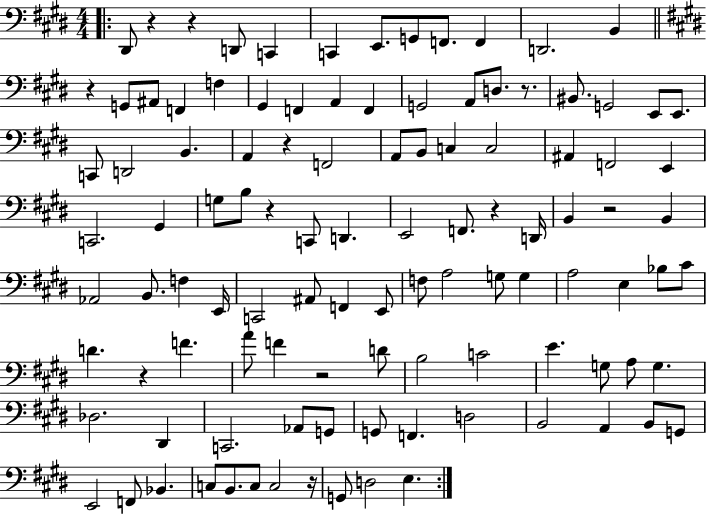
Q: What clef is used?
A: bass